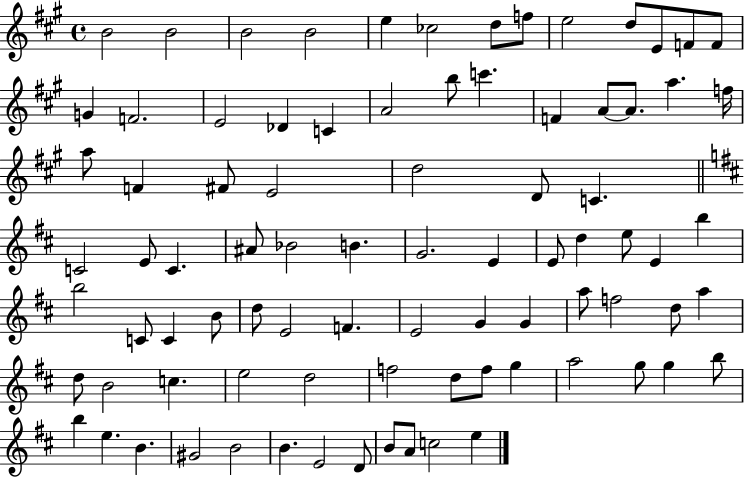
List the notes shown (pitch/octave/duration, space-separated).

B4/h B4/h B4/h B4/h E5/q Cb5/h D5/e F5/e E5/h D5/e E4/e F4/e F4/e G4/q F4/h. E4/h Db4/q C4/q A4/h B5/e C6/q. F4/q A4/e A4/e. A5/q. F5/s A5/e F4/q F#4/e E4/h D5/h D4/e C4/q. C4/h E4/e C4/q. A#4/e Bb4/h B4/q. G4/h. E4/q E4/e D5/q E5/e E4/q B5/q B5/h C4/e C4/q B4/e D5/e E4/h F4/q. E4/h G4/q G4/q A5/e F5/h D5/e A5/q D5/e B4/h C5/q. E5/h D5/h F5/h D5/e F5/e G5/q A5/h G5/e G5/q B5/e B5/q E5/q. B4/q. G#4/h B4/h B4/q. E4/h D4/e B4/e A4/e C5/h E5/q